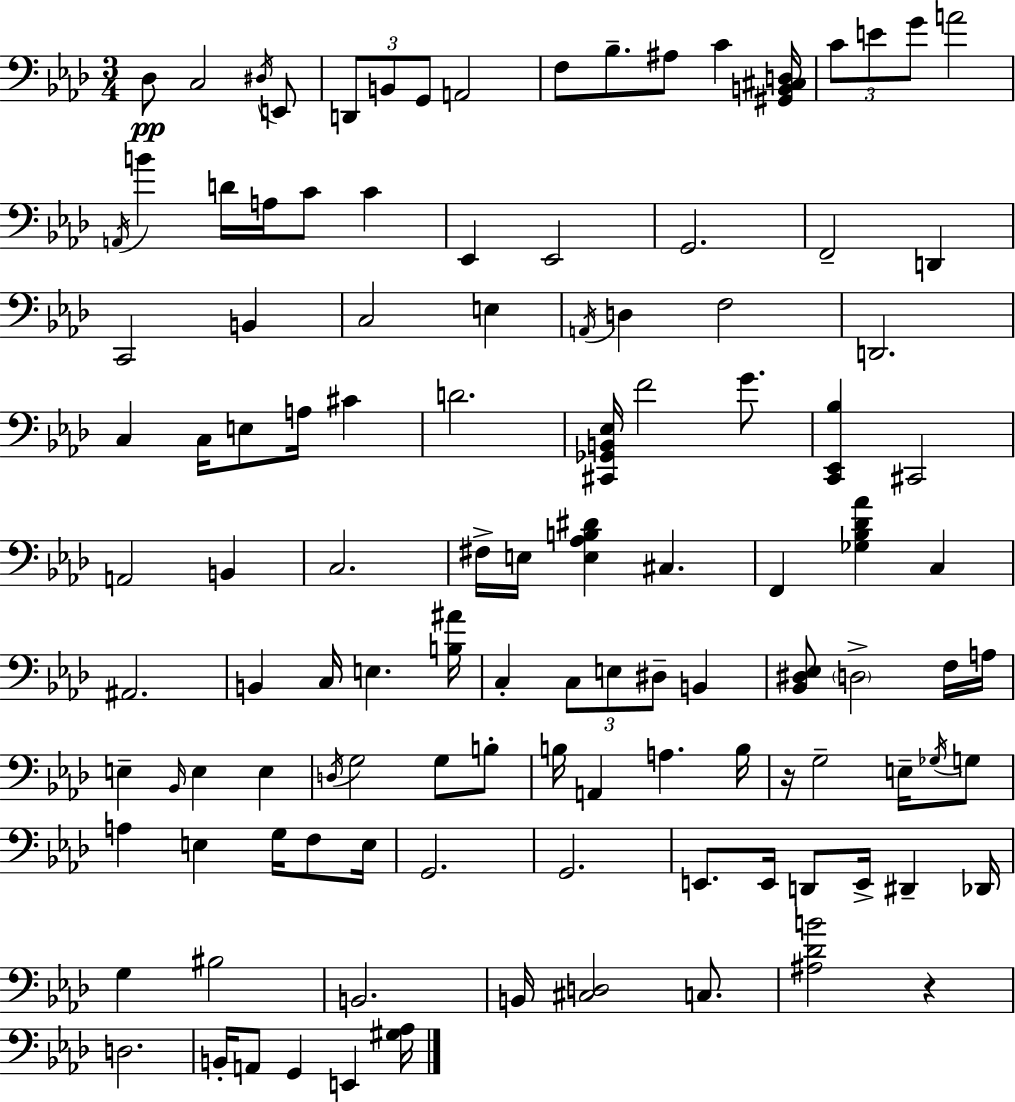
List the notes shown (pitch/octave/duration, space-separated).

Db3/e C3/h {D#3/s} E2/e 3(D2/e B2/e G2/e) A2/h F3/e Bb3/e. A#3/e C4/q [G#2,B2,C#3,D3]/s 3(C4/e E4/e G4/e) A4/h {A2/s} B4/q D4/s A3/s C4/e C4/q Eb2/q Eb2/h G2/h. F2/h D2/q C2/h B2/q C3/h E3/q {A2/s} D3/q F3/h D2/h. C3/q C3/s E3/e A3/s C#4/q D4/h. [C#2,Gb2,B2,Eb3]/s F4/h G4/e. [C2,Eb2,Bb3]/q C#2/h A2/h B2/q C3/h. F#3/s E3/s [E3,Ab3,B3,D#4]/q C#3/q. F2/q [Gb3,Bb3,Db4,Ab4]/q C3/q A#2/h. B2/q C3/s E3/q. [B3,A#4]/s C3/q 3(C3/e E3/e D#3/e) B2/q [Bb2,D#3,Eb3]/e D3/h F3/s A3/s E3/q {Bb2/s} E3/q E3/q {D3/s} G3/h G3/e B3/e B3/s A2/q A3/q. B3/s R/s G3/h E3/s {Gb3/s} G3/e A3/q E3/q G3/s F3/e E3/s G2/h. G2/h. E2/e. E2/s D2/e E2/s D#2/q Db2/s G3/q B#3/h B2/h. B2/s [C#3,D3]/h C3/e. [A#3,Db4,B4]/h R/q D3/h. B2/s A2/e G2/q E2/q [G#3,Ab3]/s